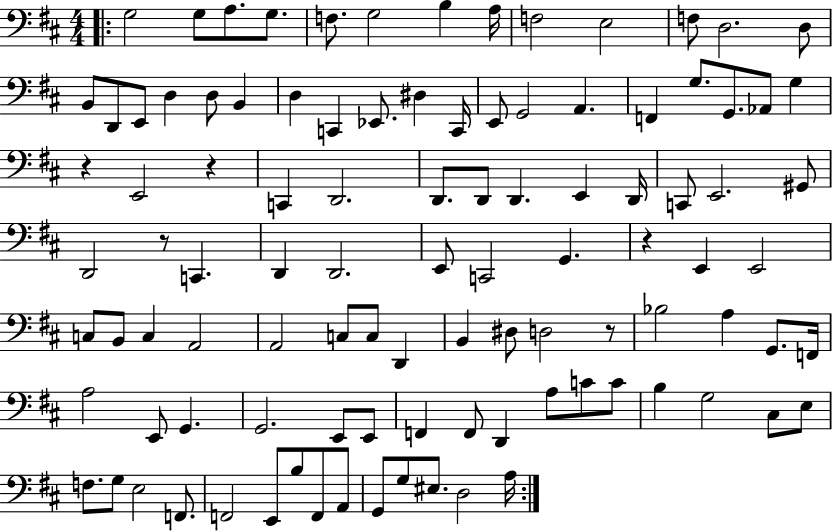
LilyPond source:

{
  \clef bass
  \numericTimeSignature
  \time 4/4
  \key d \major
  \repeat volta 2 { \bar ".|:" g2 g8 a8. g8. | f8. g2 b4 a16 | f2 e2 | f8 d2. d8 | \break b,8 d,8 e,8 d4 d8 b,4 | d4 c,4 ees,8. dis4 c,16 | e,8 g,2 a,4. | f,4 g8. g,8. aes,8 g4 | \break r4 e,2 r4 | c,4 d,2. | d,8. d,8 d,4. e,4 d,16 | c,8 e,2. gis,8 | \break d,2 r8 c,4. | d,4 d,2. | e,8 c,2 g,4. | r4 e,4 e,2 | \break c8 b,8 c4 a,2 | a,2 c8 c8 d,4 | b,4 dis8 d2 r8 | bes2 a4 g,8. f,16 | \break a2 e,8 g,4. | g,2. e,8 e,8 | f,4 f,8 d,4 a8 c'8 c'8 | b4 g2 cis8 e8 | \break f8. g8 e2 f,8. | f,2 e,8 b8 f,8 a,8 | g,8 g8 eis8. d2 a16 | }
}